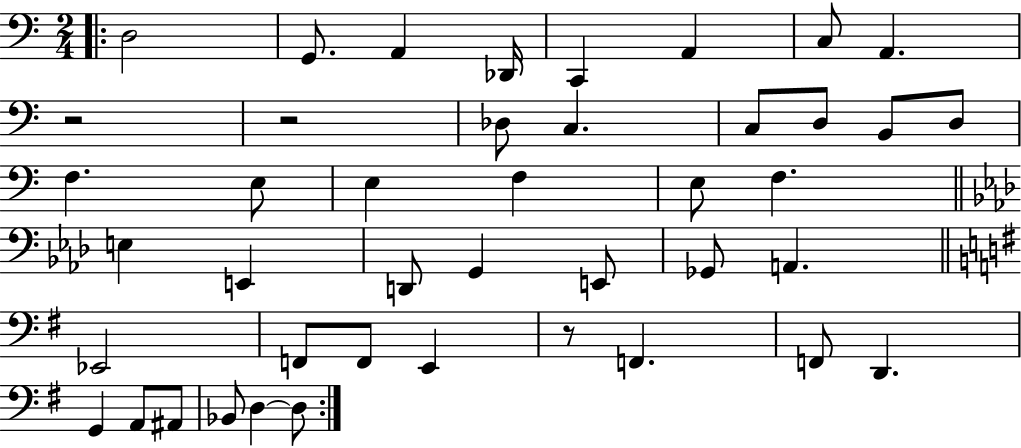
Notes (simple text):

D3/h G2/e. A2/q Db2/s C2/q A2/q C3/e A2/q. R/h R/h Db3/e C3/q. C3/e D3/e B2/e D3/e F3/q. E3/e E3/q F3/q E3/e F3/q. E3/q E2/q D2/e G2/q E2/e Gb2/e A2/q. Eb2/h F2/e F2/e E2/q R/e F2/q. F2/e D2/q. G2/q A2/e A#2/e Bb2/e D3/q D3/e